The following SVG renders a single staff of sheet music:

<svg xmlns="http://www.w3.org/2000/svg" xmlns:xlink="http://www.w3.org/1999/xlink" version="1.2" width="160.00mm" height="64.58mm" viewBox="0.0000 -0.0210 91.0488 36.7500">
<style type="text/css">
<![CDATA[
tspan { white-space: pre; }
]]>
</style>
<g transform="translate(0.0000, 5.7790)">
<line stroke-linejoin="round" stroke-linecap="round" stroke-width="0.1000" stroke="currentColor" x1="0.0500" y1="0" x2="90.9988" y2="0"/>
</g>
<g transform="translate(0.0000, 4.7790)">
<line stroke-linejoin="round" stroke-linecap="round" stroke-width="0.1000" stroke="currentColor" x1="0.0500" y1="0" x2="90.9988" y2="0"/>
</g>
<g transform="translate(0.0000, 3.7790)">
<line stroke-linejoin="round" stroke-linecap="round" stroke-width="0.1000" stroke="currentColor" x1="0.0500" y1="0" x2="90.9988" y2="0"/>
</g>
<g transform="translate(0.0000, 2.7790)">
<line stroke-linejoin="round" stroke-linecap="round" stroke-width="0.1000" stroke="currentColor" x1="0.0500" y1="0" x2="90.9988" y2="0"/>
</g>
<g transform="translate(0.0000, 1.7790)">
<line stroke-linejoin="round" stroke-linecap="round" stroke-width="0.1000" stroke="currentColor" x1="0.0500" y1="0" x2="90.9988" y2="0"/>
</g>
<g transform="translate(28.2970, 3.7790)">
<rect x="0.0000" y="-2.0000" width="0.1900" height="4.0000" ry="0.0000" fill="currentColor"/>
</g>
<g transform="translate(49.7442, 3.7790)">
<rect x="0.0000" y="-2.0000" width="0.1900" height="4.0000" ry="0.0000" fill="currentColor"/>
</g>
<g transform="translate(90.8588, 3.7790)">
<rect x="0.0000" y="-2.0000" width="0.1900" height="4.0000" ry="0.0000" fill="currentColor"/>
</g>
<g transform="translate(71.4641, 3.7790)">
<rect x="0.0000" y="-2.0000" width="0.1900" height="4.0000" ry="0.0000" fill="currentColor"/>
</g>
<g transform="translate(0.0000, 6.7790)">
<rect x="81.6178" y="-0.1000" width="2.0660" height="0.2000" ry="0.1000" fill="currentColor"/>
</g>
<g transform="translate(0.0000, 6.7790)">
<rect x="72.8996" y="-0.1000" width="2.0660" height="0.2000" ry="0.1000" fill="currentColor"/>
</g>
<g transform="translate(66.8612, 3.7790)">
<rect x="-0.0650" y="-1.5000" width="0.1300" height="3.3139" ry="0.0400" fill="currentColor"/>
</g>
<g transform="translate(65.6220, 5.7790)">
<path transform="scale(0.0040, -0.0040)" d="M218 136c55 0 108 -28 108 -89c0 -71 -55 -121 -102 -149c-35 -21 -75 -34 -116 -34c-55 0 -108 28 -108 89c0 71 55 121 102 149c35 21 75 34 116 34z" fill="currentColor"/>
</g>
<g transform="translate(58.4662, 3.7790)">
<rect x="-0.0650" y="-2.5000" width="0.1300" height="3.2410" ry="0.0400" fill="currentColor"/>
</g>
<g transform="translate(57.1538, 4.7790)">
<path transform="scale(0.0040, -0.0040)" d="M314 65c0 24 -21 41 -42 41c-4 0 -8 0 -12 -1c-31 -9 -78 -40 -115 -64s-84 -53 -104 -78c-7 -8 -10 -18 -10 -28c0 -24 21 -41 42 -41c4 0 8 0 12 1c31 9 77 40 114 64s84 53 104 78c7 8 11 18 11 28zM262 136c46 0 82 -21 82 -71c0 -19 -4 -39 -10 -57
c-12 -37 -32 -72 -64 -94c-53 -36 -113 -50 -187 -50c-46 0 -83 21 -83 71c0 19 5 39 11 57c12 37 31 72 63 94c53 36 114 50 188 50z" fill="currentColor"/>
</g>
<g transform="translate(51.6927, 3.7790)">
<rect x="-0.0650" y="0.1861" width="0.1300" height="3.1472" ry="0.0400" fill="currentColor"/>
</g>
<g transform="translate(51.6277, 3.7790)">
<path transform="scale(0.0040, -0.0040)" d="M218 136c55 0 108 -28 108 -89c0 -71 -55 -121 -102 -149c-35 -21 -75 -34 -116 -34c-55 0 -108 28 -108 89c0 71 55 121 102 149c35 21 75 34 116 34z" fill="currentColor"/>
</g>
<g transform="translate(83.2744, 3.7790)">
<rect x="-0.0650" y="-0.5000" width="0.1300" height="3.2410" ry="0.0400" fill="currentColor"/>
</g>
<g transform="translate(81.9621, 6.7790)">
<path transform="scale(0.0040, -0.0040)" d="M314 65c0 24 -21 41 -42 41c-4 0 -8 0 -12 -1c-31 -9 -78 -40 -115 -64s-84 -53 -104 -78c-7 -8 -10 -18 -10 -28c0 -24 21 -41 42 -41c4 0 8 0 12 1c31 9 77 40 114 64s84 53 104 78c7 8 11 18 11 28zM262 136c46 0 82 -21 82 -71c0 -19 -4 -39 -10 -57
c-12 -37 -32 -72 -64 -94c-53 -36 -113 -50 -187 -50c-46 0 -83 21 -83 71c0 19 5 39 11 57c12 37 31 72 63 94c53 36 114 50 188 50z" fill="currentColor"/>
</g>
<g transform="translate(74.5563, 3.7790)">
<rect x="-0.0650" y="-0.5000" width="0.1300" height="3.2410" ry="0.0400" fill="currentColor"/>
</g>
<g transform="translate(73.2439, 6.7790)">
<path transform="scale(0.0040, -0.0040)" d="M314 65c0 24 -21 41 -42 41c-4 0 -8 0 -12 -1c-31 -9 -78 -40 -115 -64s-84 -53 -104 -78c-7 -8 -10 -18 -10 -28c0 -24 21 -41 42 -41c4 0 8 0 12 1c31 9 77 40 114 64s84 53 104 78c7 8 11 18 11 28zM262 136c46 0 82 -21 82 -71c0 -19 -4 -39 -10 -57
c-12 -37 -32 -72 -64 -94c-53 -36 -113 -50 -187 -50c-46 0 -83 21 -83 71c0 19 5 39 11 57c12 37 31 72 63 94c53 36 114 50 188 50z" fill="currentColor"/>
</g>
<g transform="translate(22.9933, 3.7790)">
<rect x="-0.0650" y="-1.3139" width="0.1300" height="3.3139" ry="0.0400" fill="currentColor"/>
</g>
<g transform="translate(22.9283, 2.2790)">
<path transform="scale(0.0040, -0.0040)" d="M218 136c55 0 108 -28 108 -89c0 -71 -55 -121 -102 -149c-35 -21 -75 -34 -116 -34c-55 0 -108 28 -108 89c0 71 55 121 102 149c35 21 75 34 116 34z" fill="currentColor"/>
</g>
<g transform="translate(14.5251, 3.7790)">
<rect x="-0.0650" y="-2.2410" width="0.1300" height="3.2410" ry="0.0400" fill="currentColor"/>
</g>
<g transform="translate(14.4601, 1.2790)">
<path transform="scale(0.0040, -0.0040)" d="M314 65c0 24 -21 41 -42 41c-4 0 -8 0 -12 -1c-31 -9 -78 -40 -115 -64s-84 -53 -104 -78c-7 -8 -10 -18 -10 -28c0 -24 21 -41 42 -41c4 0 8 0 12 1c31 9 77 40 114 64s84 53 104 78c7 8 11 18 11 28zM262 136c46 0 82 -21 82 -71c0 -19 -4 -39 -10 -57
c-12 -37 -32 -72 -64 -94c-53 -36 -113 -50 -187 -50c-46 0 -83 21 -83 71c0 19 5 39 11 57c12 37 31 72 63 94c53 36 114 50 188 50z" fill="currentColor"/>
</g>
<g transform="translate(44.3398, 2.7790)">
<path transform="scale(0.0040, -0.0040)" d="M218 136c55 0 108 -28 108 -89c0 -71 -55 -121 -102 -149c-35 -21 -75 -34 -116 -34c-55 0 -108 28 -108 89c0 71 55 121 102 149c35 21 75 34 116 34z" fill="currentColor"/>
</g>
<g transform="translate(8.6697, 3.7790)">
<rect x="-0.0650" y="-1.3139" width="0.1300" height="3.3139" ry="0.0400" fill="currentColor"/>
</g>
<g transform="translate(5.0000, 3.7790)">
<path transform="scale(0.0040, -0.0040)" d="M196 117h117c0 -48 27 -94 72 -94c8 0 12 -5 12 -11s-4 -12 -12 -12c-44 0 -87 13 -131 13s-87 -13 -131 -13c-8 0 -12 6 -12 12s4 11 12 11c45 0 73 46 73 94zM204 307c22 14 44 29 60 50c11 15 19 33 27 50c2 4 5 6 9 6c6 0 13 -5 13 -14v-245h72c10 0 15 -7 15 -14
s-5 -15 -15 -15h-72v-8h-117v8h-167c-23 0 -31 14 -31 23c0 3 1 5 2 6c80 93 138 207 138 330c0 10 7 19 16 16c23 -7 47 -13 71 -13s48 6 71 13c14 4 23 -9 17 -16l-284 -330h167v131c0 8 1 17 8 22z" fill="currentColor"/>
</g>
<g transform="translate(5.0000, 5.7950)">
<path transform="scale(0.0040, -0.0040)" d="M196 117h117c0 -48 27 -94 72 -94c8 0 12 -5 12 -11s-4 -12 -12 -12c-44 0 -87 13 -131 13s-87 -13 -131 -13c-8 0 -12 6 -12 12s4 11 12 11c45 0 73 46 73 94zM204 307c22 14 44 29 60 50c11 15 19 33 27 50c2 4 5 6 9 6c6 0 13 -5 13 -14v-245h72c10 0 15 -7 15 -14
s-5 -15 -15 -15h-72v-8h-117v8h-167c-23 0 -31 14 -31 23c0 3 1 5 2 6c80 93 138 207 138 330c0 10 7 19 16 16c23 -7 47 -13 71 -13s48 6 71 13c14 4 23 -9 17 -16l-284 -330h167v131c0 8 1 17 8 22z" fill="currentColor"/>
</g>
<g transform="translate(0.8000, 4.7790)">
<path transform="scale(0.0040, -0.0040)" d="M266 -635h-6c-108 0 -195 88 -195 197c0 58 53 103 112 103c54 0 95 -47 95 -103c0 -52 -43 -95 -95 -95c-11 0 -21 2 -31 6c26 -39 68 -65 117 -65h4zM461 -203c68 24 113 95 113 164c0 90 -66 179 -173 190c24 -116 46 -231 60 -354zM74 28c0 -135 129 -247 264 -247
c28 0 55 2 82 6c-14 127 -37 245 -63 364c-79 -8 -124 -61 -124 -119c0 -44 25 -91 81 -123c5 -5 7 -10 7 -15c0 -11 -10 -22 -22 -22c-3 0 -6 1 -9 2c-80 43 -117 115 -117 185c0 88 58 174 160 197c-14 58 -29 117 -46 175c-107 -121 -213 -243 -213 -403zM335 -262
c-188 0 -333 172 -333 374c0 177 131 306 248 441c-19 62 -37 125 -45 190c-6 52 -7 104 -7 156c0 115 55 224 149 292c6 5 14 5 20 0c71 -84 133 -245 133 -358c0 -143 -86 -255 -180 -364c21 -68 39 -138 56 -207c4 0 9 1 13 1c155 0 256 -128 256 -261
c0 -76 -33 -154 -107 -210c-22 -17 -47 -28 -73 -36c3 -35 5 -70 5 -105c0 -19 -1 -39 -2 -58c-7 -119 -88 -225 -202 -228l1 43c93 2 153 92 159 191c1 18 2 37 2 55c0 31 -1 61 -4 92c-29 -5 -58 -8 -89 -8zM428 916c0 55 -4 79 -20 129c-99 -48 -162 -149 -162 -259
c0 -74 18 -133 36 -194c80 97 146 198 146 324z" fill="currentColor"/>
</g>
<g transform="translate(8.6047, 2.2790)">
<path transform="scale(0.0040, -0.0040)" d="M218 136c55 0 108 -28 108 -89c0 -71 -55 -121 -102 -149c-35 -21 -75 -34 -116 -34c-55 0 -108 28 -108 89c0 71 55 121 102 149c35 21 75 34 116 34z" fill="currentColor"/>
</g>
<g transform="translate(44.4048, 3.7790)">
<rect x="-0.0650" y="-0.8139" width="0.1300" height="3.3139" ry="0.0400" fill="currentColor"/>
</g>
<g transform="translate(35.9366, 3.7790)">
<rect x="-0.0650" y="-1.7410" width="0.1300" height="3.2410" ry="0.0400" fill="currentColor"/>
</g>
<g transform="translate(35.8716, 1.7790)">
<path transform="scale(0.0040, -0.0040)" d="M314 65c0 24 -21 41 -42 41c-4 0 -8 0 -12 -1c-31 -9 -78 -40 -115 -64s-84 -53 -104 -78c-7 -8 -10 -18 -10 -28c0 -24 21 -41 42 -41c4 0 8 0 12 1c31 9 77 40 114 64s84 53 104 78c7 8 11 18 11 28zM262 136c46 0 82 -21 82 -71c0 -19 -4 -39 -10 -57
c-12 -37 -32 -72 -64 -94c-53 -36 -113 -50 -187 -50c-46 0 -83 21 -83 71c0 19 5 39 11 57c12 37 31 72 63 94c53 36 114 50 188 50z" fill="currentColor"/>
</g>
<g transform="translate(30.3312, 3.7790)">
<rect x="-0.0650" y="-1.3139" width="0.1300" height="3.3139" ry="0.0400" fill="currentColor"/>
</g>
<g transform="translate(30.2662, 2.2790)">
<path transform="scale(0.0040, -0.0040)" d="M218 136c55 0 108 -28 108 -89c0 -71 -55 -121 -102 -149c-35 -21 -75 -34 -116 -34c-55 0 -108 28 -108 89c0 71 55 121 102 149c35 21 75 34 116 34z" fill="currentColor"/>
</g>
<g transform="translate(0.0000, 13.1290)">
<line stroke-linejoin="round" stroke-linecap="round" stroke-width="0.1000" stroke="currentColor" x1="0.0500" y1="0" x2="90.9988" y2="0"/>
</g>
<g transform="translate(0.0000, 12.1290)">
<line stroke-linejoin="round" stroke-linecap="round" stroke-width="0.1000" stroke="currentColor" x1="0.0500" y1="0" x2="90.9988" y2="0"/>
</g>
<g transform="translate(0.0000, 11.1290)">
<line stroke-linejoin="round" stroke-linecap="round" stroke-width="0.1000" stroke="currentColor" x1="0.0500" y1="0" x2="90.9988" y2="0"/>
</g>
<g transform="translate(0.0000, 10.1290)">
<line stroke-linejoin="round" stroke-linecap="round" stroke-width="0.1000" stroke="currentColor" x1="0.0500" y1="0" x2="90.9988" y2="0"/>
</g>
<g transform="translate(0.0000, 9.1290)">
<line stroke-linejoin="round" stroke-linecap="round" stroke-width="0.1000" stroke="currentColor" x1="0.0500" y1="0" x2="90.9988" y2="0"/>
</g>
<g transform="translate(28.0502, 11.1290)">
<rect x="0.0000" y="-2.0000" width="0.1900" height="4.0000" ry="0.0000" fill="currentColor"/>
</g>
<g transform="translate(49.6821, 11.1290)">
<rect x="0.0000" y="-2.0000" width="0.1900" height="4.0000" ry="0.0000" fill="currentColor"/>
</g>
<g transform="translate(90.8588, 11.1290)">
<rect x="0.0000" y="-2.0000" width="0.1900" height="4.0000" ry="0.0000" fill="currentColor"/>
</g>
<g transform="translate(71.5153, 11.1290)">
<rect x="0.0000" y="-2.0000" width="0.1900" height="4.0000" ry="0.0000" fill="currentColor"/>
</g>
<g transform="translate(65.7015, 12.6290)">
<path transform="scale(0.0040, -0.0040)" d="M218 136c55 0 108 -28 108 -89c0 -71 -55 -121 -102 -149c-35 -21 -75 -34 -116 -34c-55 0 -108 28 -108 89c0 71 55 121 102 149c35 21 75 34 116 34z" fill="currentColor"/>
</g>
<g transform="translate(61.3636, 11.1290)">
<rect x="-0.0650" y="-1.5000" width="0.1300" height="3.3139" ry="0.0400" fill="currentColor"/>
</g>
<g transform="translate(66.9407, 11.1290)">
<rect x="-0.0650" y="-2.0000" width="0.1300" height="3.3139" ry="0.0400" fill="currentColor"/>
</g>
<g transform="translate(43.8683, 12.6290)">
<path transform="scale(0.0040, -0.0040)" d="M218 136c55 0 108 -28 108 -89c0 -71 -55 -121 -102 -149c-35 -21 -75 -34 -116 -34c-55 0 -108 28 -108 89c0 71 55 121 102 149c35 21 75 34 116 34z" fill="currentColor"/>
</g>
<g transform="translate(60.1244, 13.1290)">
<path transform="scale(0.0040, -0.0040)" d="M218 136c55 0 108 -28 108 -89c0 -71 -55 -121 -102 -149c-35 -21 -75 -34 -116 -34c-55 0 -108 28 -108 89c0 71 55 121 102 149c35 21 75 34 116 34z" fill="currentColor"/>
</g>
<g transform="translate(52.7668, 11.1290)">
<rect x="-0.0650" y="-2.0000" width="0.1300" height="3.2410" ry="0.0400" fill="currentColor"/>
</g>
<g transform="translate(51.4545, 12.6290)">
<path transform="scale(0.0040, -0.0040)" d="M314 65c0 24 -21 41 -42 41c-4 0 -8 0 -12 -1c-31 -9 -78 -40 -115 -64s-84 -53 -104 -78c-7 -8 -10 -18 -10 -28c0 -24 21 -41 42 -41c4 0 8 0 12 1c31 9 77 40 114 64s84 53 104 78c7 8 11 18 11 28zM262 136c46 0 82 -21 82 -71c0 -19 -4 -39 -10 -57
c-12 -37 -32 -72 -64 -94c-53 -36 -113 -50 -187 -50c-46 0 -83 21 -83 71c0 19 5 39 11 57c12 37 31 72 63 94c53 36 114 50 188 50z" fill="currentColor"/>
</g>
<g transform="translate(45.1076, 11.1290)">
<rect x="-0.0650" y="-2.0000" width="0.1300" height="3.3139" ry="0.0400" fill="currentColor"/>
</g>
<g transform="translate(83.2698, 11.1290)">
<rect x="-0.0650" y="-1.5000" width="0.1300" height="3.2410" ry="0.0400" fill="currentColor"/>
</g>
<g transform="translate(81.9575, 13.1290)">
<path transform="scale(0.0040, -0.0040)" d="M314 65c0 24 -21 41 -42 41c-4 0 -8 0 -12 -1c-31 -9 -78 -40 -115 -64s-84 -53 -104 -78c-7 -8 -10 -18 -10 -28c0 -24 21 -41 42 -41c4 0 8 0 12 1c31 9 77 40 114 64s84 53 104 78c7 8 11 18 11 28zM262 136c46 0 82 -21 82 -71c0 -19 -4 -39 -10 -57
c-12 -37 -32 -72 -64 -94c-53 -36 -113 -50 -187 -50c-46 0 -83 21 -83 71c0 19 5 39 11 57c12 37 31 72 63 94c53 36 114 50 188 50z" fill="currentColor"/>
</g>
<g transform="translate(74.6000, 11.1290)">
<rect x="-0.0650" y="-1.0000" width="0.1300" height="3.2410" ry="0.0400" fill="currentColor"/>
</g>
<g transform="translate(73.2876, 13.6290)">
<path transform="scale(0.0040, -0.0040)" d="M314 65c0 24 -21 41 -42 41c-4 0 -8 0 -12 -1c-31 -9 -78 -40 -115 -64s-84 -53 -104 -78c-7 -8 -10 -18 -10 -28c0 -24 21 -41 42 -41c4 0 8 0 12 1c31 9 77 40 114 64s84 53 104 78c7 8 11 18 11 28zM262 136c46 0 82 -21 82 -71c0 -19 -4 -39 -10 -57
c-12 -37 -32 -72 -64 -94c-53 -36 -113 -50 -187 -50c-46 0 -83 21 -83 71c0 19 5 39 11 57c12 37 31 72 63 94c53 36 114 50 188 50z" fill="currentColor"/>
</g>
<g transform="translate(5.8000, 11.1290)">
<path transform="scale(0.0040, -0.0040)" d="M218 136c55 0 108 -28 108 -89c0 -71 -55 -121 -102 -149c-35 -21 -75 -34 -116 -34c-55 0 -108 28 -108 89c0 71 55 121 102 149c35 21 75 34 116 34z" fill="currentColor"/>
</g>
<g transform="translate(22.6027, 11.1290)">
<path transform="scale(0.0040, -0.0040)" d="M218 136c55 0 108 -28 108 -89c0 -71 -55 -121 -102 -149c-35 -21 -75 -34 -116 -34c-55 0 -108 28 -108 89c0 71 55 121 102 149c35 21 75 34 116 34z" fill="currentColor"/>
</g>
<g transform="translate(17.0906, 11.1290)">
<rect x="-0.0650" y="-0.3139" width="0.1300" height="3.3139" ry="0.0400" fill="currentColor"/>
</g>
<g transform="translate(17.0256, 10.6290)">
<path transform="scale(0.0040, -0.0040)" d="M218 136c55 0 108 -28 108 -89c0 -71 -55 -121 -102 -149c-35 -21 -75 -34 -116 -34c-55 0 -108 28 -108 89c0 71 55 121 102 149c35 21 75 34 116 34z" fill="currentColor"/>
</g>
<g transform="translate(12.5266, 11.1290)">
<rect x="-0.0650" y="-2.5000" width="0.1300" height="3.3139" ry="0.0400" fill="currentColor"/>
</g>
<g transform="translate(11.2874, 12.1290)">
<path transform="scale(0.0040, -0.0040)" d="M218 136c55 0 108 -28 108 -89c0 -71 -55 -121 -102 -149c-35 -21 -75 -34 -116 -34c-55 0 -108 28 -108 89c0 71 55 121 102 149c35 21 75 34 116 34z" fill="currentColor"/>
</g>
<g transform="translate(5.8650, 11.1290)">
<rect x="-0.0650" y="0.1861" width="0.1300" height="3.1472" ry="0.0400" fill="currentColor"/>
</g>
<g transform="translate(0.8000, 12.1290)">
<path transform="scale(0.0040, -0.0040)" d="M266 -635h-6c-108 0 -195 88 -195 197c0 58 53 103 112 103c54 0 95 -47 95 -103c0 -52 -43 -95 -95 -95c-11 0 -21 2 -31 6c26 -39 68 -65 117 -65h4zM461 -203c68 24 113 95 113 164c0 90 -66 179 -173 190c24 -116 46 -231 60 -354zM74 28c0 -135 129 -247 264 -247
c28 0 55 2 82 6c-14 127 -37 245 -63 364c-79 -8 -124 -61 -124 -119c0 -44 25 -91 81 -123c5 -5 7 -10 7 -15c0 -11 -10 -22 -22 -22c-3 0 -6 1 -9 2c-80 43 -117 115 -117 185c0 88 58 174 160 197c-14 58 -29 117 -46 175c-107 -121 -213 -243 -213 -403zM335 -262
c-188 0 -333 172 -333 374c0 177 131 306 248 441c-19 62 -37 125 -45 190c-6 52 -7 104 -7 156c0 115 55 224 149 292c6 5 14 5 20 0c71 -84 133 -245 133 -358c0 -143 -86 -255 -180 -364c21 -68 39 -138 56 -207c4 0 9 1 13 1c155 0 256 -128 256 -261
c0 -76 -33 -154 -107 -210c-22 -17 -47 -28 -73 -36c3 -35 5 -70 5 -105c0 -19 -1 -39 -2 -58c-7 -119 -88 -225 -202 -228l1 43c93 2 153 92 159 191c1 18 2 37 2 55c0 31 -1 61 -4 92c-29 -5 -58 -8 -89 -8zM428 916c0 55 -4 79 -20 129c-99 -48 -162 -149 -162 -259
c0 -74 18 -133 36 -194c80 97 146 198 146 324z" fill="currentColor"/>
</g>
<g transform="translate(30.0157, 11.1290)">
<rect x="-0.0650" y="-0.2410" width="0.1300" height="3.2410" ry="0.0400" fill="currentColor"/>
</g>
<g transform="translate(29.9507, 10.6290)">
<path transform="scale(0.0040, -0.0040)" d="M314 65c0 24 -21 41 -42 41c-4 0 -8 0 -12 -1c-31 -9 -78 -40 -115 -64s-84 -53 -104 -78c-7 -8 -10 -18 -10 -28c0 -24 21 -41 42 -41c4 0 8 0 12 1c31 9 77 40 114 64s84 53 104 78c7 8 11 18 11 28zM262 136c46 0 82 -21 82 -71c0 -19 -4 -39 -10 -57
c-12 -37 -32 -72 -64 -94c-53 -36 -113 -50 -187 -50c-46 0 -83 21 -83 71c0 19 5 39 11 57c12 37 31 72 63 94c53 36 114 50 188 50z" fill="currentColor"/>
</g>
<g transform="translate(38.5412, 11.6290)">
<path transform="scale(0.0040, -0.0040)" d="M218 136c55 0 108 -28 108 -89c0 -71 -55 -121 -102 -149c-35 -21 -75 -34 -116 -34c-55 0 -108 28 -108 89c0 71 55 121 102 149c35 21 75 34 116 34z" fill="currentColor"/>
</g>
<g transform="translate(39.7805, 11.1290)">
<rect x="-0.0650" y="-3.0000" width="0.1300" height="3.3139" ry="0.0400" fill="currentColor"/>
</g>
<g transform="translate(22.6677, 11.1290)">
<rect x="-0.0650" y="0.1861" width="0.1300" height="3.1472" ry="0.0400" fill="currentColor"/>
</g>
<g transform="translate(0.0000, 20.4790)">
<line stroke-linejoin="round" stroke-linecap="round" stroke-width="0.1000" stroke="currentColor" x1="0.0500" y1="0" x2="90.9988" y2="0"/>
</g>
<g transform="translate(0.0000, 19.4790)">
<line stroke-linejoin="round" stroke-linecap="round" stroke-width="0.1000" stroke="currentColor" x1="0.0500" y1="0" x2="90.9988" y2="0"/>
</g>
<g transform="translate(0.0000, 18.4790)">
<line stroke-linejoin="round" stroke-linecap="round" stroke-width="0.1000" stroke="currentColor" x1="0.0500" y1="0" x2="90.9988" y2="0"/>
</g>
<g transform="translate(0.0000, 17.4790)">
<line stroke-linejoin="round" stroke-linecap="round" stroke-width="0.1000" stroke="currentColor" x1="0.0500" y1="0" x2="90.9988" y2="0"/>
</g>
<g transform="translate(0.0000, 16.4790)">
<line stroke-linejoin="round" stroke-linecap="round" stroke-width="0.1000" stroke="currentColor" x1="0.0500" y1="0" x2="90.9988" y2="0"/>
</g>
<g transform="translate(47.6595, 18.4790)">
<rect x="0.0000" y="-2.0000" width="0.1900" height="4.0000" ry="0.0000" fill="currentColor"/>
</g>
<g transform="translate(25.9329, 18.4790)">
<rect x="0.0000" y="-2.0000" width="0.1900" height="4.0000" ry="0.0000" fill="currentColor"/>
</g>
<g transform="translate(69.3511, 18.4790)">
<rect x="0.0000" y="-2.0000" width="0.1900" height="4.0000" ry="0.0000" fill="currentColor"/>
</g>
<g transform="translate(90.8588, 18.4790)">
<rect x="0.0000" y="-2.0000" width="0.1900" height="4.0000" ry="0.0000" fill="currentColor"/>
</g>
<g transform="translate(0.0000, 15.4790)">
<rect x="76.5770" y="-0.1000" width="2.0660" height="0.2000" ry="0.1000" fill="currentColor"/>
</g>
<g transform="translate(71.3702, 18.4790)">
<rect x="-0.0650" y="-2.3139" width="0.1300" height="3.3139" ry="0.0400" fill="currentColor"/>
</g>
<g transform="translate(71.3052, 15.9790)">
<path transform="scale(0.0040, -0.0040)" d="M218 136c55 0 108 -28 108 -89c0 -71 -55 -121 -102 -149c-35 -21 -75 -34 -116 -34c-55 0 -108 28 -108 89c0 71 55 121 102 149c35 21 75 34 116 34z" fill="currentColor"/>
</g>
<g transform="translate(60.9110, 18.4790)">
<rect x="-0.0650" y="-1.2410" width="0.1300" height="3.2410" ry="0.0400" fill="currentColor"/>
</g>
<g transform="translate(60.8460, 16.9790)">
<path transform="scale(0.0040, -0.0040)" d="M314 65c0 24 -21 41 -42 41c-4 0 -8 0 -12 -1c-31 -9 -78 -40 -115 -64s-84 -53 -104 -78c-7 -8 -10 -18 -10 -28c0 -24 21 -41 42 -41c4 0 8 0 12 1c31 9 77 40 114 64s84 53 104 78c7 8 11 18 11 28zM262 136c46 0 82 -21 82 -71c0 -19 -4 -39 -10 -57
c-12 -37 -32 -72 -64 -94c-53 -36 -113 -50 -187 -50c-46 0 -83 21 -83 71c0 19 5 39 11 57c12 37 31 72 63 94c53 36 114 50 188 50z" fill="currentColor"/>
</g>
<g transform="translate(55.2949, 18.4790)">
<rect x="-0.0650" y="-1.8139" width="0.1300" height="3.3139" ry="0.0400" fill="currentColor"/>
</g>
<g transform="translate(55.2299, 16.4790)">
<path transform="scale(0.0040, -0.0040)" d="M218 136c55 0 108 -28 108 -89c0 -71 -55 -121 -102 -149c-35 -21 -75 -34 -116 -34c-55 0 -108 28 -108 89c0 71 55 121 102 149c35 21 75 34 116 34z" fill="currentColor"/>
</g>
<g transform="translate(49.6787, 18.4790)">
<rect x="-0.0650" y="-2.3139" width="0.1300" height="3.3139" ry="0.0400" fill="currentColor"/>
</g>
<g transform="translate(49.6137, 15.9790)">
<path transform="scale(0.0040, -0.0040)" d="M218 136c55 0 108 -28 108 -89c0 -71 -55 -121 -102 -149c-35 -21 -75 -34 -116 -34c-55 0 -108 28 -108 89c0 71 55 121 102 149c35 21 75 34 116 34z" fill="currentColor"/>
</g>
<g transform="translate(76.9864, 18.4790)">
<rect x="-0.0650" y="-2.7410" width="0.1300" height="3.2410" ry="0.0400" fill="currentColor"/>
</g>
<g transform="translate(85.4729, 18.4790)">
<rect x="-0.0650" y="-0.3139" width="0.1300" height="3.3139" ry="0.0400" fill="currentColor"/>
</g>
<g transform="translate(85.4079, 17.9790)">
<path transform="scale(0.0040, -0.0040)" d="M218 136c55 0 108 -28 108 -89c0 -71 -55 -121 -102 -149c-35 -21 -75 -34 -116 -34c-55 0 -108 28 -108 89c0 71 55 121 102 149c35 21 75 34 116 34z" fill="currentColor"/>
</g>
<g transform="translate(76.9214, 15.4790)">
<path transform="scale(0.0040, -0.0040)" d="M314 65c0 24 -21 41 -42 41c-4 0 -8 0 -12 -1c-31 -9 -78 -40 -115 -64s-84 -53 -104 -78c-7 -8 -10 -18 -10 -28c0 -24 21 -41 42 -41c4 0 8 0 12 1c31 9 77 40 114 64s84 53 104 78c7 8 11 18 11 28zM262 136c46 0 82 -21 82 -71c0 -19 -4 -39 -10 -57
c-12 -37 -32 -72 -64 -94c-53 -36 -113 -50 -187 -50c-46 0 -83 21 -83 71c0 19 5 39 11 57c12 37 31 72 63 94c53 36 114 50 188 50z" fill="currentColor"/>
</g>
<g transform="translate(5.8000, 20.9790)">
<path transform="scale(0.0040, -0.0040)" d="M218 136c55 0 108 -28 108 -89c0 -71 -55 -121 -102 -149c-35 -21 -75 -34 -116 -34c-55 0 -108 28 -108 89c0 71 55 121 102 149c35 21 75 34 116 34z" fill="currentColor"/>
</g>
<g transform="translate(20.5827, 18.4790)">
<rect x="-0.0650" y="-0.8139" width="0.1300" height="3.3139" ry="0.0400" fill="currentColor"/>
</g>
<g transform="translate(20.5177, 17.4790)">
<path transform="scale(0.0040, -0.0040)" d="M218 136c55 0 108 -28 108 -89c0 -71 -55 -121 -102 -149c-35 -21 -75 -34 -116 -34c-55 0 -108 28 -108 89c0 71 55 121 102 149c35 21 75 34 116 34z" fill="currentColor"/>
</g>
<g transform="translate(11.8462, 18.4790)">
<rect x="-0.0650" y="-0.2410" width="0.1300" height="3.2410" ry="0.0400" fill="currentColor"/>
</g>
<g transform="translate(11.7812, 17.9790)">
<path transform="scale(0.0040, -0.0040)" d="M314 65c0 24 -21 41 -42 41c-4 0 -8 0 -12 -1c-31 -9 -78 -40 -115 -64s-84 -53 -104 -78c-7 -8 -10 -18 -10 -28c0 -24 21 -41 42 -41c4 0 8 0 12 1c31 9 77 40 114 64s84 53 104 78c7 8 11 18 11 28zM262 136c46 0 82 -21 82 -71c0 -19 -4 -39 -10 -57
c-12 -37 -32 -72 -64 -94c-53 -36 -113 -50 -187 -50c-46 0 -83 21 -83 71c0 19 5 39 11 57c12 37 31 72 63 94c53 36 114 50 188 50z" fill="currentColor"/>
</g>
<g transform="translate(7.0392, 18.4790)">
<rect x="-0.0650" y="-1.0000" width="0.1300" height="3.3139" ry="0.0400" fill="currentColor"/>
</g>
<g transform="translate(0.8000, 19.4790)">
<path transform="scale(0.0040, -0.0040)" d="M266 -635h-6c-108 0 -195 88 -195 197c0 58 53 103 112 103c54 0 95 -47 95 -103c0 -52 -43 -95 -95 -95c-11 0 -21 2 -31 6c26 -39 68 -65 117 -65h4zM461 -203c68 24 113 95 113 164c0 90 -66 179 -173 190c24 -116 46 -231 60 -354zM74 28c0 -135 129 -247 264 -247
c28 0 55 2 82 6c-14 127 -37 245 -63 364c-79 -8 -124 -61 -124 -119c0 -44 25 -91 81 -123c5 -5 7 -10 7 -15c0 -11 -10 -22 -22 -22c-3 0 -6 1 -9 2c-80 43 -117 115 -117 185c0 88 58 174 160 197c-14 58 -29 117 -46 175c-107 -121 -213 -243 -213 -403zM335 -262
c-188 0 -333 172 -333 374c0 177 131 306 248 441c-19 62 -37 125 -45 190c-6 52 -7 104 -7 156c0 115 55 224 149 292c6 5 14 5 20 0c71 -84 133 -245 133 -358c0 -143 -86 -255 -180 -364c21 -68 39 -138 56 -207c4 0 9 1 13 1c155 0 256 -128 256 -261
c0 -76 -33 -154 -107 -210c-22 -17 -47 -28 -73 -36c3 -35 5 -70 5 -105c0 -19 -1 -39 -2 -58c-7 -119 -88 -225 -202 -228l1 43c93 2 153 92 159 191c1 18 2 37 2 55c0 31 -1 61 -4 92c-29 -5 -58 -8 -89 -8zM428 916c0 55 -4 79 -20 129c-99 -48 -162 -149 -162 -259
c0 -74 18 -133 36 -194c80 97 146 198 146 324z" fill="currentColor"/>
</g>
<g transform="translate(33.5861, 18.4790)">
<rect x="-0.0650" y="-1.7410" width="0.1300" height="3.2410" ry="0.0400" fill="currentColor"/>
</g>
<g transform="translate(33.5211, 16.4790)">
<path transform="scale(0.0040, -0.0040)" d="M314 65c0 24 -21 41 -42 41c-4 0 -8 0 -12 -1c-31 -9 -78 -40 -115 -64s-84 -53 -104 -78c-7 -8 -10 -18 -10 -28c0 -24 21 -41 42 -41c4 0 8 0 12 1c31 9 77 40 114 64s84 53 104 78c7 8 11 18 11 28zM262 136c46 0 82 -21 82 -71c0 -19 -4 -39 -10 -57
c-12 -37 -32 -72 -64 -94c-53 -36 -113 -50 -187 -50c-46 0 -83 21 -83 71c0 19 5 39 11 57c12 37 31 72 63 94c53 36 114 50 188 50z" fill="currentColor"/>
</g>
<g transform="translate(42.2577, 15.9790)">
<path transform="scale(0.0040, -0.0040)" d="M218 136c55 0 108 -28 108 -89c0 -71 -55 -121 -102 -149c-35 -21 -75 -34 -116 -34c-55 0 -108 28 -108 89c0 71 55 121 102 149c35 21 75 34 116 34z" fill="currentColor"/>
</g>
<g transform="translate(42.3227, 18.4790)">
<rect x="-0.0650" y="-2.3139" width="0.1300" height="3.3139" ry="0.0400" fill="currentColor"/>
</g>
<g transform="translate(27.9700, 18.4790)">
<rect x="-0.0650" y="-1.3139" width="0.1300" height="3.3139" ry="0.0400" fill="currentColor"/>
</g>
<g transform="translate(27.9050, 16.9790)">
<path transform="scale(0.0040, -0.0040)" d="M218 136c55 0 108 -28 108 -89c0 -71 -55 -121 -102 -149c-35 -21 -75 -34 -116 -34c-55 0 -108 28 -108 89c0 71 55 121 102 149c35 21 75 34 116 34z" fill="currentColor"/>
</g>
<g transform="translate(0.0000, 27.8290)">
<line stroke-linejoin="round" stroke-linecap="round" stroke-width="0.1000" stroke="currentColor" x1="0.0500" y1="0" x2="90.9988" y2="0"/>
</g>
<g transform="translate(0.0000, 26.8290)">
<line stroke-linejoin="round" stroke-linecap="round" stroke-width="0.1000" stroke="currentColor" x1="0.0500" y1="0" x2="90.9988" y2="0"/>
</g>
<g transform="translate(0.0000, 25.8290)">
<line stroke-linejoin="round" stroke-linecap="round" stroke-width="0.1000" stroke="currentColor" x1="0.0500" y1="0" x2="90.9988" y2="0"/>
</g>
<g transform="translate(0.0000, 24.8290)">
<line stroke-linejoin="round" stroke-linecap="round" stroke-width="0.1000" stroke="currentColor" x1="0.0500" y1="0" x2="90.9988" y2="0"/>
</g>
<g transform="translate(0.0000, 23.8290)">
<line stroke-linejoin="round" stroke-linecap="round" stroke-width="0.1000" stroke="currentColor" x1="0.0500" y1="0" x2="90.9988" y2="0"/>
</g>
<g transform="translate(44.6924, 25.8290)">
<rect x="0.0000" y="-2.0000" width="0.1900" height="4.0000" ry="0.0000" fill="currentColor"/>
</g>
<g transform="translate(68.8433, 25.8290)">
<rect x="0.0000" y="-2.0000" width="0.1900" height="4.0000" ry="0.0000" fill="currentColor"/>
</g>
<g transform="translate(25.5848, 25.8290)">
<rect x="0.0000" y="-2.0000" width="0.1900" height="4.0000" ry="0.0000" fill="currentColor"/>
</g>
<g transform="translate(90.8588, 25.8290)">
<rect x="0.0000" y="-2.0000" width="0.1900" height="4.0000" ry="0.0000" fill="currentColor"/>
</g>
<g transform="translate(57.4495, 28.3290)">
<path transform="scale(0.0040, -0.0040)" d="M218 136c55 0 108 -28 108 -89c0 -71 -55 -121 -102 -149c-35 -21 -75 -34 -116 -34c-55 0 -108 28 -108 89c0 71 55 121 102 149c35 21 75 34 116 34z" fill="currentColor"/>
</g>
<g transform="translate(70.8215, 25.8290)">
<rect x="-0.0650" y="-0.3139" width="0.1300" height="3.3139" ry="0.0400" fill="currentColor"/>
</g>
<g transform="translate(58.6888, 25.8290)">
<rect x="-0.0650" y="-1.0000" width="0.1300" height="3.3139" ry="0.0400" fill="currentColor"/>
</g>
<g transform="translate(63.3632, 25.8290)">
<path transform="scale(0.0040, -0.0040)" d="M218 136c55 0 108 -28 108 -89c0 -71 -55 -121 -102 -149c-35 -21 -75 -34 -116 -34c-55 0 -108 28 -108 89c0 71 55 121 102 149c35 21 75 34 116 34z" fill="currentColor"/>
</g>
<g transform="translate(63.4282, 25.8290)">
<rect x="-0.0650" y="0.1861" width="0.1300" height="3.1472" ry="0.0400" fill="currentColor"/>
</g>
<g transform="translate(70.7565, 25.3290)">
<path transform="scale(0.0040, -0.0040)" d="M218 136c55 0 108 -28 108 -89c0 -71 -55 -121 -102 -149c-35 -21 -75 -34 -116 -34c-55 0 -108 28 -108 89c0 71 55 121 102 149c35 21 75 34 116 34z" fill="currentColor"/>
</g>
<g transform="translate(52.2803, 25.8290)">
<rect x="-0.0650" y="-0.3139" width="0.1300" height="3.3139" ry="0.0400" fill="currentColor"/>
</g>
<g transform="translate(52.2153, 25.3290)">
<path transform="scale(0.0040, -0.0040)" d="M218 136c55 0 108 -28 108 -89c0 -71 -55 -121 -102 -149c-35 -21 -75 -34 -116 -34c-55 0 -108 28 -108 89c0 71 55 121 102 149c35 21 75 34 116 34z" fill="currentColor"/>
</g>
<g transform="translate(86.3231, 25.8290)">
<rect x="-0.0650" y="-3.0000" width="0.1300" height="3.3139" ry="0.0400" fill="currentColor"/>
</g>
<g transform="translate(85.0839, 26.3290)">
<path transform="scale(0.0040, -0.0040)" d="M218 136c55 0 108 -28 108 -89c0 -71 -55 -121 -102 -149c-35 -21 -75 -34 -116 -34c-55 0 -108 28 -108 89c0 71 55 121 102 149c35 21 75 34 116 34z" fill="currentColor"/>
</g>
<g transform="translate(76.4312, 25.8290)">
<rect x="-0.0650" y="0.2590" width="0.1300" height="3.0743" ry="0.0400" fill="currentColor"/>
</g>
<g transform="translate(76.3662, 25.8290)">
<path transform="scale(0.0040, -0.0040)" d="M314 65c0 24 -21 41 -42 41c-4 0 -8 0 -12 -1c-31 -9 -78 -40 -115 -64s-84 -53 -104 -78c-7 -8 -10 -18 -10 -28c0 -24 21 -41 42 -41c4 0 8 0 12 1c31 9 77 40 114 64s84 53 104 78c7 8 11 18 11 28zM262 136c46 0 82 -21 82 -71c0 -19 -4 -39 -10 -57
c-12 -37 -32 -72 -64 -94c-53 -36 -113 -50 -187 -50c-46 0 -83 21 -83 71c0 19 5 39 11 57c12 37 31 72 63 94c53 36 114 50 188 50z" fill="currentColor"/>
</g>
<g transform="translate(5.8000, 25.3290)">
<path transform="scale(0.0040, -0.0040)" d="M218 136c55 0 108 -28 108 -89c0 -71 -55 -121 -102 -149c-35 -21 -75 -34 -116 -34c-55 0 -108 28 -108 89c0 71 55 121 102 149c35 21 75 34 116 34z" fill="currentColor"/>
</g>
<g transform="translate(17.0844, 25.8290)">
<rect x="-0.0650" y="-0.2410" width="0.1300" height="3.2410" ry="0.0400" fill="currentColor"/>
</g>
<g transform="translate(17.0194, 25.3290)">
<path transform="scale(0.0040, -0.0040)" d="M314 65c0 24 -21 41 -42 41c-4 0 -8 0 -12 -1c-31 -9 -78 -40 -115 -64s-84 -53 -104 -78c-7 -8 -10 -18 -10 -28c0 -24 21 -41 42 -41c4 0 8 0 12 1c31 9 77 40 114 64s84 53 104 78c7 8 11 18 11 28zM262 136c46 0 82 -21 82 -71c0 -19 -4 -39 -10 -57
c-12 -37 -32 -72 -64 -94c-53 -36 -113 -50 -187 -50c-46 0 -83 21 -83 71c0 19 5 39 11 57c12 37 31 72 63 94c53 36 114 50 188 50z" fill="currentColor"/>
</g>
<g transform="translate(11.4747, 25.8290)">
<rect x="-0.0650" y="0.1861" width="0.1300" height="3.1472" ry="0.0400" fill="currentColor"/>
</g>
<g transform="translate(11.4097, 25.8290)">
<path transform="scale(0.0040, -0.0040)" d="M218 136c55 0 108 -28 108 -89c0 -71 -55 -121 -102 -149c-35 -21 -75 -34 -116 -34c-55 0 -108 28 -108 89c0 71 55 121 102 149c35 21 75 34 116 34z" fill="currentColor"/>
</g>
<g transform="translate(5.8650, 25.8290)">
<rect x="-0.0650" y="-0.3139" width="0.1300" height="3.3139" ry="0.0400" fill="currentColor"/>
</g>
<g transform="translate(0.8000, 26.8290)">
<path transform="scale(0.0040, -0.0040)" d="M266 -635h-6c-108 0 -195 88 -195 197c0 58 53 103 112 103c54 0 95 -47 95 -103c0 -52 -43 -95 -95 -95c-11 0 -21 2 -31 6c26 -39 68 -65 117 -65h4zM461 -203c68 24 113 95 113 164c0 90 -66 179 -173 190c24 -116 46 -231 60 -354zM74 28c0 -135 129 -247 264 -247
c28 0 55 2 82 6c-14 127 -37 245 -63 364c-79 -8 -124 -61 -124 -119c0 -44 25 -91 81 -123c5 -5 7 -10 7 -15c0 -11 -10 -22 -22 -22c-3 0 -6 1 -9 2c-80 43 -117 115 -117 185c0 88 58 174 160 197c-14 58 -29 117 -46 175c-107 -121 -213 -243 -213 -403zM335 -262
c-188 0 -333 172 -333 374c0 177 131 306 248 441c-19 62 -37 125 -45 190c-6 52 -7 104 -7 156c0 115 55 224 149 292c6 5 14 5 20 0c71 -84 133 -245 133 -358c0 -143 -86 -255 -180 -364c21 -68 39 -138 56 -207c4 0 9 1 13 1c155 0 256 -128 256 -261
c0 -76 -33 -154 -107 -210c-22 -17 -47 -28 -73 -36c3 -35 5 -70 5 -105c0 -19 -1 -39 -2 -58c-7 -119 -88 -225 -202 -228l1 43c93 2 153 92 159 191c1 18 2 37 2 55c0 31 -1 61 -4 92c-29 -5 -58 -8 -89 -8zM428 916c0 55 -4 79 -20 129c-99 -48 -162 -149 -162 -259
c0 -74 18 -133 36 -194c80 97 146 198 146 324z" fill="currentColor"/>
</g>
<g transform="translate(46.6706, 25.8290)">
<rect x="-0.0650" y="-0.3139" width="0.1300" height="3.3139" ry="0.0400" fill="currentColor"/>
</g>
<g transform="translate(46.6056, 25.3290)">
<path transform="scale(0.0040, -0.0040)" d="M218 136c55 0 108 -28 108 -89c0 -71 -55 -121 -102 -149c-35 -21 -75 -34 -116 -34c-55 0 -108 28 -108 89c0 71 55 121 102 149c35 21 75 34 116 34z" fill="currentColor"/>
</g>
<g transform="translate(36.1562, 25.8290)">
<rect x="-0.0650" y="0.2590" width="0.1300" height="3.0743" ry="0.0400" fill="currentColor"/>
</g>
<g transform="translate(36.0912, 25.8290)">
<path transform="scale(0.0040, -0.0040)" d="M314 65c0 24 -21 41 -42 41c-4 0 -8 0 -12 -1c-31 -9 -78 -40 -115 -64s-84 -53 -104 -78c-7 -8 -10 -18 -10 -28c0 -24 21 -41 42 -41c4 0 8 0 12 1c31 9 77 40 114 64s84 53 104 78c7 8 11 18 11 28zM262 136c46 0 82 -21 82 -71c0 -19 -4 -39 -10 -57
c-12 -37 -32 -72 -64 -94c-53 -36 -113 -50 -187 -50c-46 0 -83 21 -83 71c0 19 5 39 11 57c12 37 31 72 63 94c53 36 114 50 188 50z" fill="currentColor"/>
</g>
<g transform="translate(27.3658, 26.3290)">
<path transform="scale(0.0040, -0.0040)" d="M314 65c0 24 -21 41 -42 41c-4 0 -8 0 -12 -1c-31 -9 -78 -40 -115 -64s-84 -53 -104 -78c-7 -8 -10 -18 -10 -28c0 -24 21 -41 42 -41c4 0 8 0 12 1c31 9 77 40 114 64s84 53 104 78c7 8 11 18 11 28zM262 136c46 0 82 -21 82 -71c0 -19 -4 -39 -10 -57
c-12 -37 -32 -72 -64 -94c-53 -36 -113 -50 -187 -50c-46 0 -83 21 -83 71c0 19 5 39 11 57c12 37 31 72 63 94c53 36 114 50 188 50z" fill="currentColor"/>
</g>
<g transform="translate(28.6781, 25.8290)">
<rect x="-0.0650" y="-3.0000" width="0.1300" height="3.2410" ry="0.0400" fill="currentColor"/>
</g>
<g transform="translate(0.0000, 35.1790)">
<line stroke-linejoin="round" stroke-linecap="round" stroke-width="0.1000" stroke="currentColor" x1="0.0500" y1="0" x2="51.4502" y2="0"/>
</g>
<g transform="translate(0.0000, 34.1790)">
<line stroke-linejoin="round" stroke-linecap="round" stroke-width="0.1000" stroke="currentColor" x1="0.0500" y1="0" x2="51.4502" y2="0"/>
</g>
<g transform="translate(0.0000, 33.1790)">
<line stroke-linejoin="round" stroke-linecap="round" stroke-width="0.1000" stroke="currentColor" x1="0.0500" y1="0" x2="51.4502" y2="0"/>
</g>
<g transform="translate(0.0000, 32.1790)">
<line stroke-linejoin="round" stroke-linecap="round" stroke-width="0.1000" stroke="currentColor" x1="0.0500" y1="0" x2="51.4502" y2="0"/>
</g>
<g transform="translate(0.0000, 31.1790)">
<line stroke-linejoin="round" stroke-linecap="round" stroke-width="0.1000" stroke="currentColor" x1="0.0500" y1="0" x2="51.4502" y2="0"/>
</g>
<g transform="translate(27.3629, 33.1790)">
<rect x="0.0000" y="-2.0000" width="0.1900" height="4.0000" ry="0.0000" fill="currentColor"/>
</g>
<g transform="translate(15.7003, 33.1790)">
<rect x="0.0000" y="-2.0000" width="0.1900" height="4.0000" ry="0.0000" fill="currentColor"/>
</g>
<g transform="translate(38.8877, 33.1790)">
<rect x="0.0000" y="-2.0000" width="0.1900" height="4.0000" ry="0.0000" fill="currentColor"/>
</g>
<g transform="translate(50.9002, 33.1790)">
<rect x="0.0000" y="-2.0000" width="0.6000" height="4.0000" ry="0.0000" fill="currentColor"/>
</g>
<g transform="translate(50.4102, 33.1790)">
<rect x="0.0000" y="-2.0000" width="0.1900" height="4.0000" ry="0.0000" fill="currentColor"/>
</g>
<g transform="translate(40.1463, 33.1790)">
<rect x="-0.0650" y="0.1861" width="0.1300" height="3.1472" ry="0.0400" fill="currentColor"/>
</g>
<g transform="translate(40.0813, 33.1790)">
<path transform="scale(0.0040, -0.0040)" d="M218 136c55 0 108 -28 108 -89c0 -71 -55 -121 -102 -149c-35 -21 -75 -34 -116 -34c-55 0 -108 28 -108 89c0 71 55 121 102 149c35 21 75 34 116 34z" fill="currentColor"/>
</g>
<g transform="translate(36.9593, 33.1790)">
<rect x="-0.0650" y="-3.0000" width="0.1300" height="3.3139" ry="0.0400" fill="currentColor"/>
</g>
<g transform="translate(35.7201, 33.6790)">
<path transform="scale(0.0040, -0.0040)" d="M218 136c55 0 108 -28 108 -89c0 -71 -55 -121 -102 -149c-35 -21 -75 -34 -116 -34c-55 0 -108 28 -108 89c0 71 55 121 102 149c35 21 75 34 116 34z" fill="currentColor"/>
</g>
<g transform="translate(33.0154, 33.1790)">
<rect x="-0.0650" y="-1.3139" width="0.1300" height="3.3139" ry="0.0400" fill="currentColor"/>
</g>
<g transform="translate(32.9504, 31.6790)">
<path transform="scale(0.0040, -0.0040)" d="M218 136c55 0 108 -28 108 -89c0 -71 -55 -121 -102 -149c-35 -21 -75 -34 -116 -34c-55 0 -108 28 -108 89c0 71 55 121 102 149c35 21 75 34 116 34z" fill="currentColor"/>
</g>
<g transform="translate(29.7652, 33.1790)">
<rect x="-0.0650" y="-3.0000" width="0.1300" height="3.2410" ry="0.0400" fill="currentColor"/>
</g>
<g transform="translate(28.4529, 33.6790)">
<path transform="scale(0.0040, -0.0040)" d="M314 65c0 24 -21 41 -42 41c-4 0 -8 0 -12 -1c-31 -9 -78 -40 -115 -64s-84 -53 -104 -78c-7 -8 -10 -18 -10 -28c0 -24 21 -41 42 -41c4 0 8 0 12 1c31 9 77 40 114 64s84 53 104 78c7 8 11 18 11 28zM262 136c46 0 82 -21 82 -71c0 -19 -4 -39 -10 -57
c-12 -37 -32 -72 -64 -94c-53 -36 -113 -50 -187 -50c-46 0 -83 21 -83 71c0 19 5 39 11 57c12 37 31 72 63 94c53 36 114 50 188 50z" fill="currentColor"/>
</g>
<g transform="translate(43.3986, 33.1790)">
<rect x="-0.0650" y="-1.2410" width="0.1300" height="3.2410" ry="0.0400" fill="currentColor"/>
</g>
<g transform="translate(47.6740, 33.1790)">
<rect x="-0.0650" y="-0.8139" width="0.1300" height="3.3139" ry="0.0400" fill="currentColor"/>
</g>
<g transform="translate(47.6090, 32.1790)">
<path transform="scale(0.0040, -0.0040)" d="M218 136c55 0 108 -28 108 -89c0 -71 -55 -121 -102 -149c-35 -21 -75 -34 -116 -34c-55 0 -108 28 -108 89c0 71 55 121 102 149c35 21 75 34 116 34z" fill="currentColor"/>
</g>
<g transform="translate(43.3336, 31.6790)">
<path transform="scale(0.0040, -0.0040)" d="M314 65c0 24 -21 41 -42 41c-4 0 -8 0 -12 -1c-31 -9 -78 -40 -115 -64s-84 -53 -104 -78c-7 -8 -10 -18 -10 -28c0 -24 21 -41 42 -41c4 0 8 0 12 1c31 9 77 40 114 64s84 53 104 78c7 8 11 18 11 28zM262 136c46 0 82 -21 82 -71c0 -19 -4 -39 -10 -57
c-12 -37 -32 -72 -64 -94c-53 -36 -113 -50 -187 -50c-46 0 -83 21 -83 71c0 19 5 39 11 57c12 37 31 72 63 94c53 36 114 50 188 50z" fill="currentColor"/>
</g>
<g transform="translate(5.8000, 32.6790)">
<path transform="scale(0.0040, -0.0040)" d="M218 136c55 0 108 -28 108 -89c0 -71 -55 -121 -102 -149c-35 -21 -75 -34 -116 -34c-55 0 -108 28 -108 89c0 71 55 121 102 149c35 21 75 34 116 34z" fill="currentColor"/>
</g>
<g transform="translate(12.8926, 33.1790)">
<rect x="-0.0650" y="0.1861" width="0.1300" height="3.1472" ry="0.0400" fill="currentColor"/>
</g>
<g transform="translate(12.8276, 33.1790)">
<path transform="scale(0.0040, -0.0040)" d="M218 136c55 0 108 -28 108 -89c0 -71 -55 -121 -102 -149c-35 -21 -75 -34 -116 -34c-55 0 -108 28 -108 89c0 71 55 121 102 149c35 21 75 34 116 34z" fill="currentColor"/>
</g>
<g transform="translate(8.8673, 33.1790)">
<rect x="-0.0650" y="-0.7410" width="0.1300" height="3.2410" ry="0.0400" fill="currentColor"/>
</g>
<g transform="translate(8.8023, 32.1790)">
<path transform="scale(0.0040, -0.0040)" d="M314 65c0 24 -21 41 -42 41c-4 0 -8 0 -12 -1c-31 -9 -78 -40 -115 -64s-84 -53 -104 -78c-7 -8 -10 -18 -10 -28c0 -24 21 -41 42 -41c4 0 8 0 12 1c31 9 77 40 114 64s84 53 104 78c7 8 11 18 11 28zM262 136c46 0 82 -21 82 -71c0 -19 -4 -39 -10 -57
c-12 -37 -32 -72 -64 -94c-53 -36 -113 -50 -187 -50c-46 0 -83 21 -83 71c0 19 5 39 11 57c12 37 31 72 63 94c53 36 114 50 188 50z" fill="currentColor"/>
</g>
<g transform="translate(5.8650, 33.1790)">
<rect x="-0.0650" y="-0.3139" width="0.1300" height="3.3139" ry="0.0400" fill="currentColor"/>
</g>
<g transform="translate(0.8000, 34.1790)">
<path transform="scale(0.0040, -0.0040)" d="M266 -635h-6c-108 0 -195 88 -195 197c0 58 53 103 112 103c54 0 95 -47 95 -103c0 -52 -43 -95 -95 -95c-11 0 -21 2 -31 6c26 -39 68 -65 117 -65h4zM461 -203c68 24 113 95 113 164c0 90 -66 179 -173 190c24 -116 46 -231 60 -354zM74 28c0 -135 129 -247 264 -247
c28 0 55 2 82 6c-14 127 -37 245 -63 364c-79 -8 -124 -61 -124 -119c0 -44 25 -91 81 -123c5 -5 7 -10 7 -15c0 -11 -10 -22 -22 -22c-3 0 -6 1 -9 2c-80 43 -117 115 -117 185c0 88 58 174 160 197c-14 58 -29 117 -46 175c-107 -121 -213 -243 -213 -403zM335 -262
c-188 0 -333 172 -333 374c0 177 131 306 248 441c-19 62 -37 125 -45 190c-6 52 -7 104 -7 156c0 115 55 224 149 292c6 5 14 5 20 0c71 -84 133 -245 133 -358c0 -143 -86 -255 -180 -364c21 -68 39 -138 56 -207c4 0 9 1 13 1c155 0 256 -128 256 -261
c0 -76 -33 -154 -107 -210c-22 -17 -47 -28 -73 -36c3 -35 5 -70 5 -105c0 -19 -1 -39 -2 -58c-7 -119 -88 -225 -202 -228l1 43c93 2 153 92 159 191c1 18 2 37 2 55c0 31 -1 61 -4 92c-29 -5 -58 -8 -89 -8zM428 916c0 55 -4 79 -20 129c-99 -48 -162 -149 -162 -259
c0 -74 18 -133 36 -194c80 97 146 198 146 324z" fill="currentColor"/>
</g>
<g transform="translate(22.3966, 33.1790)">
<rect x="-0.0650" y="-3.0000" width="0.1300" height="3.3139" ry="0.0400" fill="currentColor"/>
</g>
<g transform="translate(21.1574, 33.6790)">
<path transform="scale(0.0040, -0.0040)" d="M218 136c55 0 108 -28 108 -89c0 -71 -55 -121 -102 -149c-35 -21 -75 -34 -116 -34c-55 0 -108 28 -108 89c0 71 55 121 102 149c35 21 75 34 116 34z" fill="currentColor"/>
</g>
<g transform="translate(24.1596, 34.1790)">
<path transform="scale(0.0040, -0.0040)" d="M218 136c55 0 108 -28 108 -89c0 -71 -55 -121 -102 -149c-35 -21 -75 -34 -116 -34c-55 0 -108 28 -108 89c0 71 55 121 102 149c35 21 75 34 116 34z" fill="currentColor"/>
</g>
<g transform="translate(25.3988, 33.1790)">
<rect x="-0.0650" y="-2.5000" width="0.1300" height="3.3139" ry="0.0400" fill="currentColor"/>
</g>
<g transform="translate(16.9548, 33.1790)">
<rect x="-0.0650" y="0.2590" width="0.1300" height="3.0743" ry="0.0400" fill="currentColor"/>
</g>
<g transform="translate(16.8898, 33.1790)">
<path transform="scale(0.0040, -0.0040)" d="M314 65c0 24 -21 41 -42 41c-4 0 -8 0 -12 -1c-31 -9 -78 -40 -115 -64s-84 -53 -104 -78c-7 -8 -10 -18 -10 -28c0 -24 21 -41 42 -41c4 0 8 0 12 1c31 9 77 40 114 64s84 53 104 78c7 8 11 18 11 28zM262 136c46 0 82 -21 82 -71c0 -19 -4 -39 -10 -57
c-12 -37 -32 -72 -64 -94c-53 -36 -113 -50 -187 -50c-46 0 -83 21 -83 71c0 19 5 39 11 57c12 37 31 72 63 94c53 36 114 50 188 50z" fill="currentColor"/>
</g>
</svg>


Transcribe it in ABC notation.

X:1
T:
M:4/4
L:1/8
K:C
e2 g4 e2 | e2 f4 d2 | B2 G4 E2 | C4 C4 |
B2 G2 c2 B2 | c4 A2 F2 | F4 E2 F2 | D4 E4 |
D2 c4 d2 | e2 f4 g2 | g2 f2 e4 | g2 a4 c2 |
c2 B2 c4 | A4 B4 | c2 c2 D2 B2 | c2 B4 A2 |
c2 d4 B2 | B4 A2 G2 | A4 e2 A2 | B2 e4 d2 |]